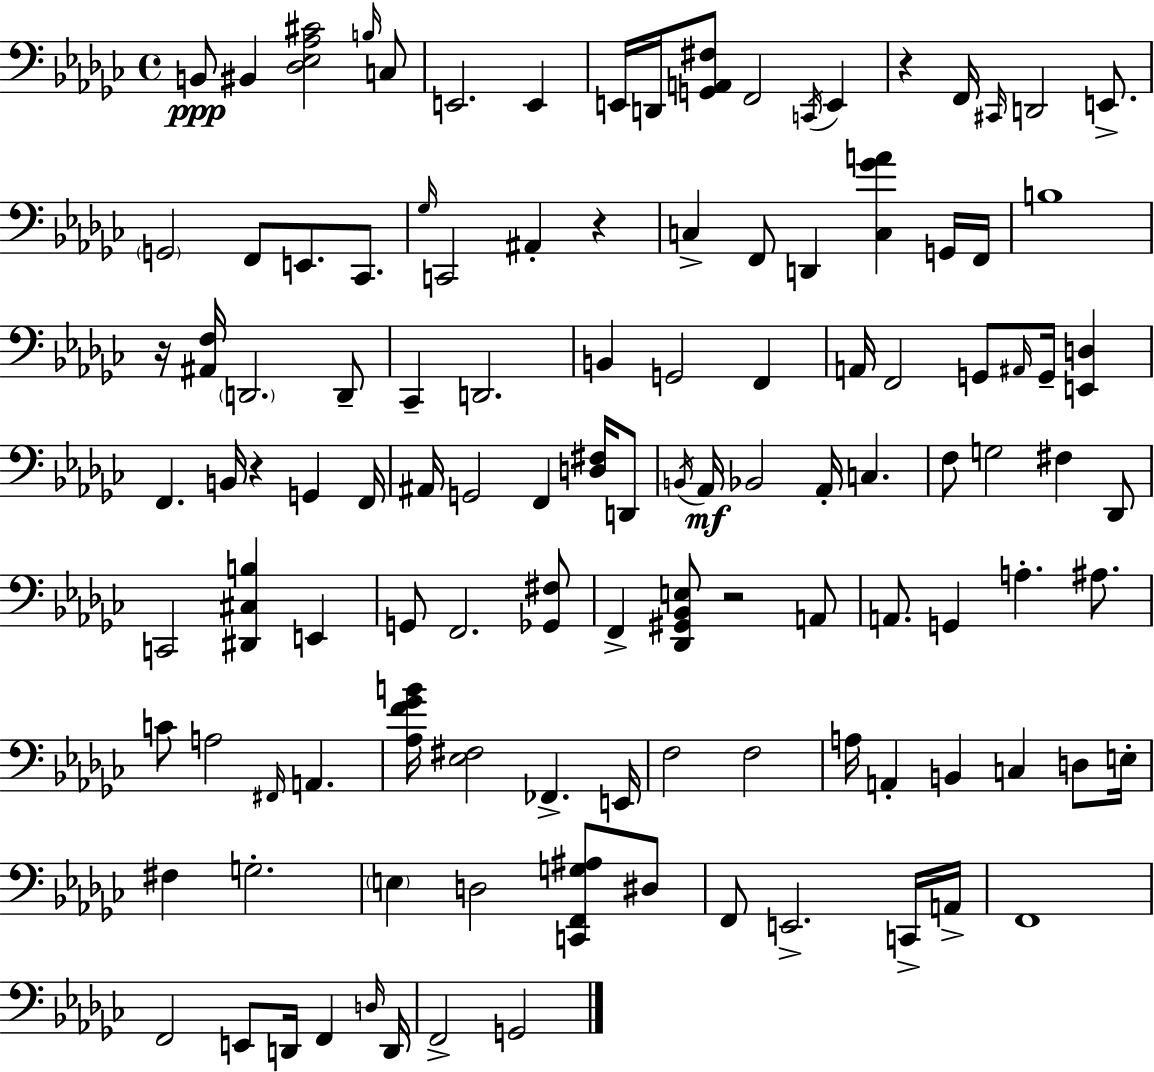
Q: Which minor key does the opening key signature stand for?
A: Eb minor